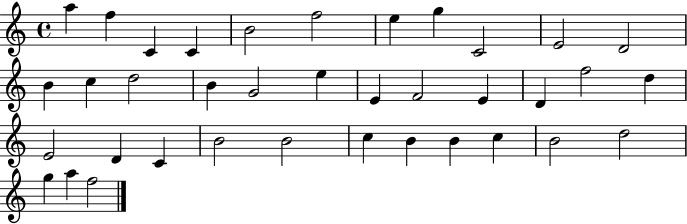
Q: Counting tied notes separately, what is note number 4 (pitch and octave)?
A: C4